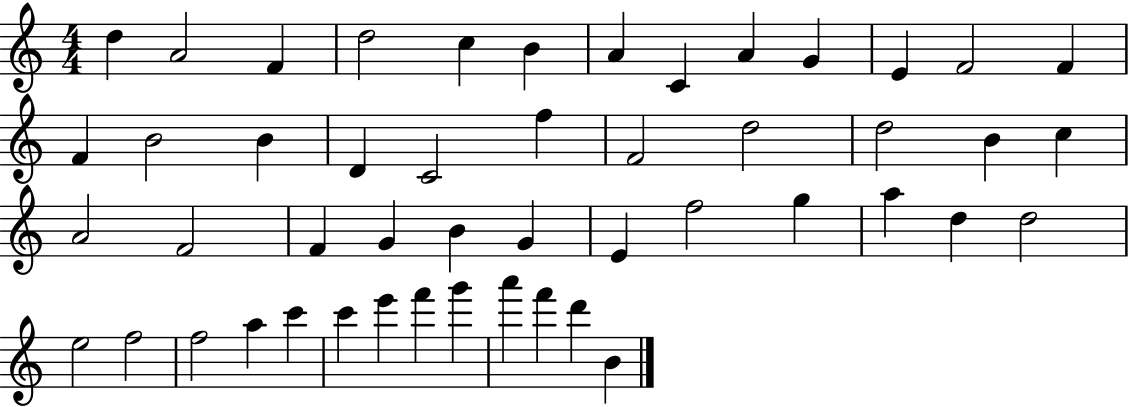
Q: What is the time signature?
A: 4/4